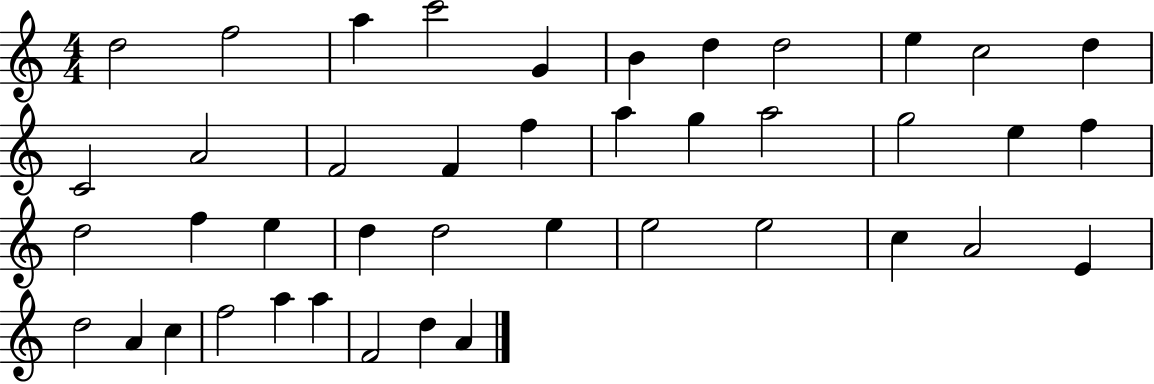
{
  \clef treble
  \numericTimeSignature
  \time 4/4
  \key c \major
  d''2 f''2 | a''4 c'''2 g'4 | b'4 d''4 d''2 | e''4 c''2 d''4 | \break c'2 a'2 | f'2 f'4 f''4 | a''4 g''4 a''2 | g''2 e''4 f''4 | \break d''2 f''4 e''4 | d''4 d''2 e''4 | e''2 e''2 | c''4 a'2 e'4 | \break d''2 a'4 c''4 | f''2 a''4 a''4 | f'2 d''4 a'4 | \bar "|."
}